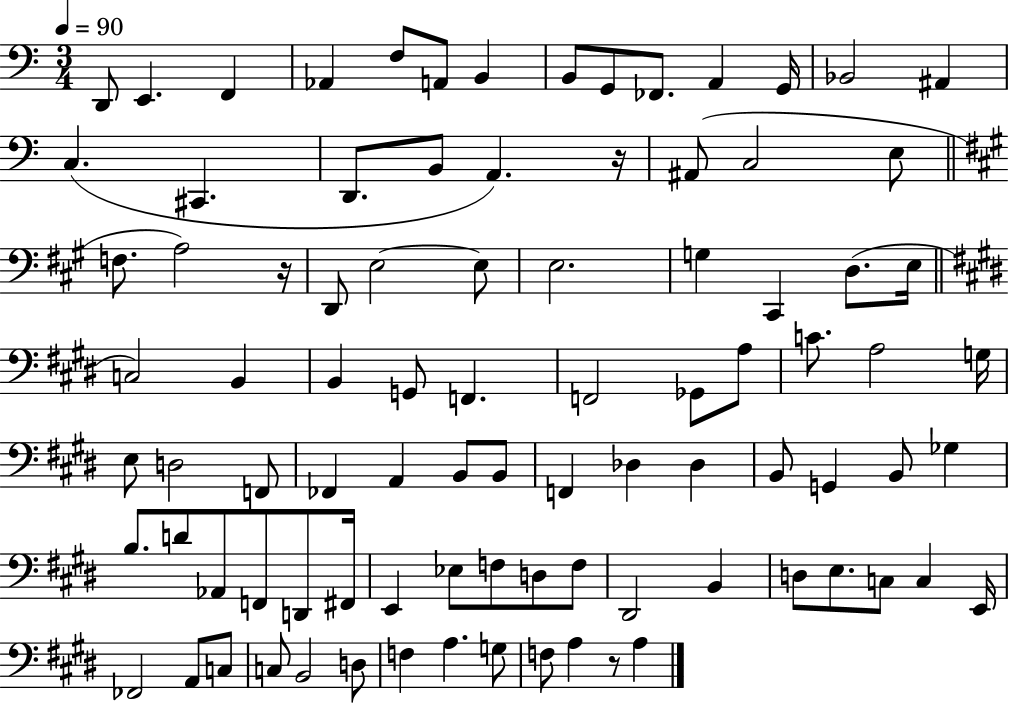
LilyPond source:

{
  \clef bass
  \numericTimeSignature
  \time 3/4
  \key c \major
  \tempo 4 = 90
  d,8 e,4. f,4 | aes,4 f8 a,8 b,4 | b,8 g,8 fes,8. a,4 g,16 | bes,2 ais,4 | \break c4.( cis,4. | d,8. b,8 a,4.) r16 | ais,8( c2 e8 | \bar "||" \break \key a \major f8. a2) r16 | d,8 e2~ e8 | e2. | g4 cis,4 d8.( e16 | \break \bar "||" \break \key e \major c2) b,4 | b,4 g,8 f,4. | f,2 ges,8 a8 | c'8. a2 g16 | \break e8 d2 f,8 | fes,4 a,4 b,8 b,8 | f,4 des4 des4 | b,8 g,4 b,8 ges4 | \break b8. d'8 aes,8 f,8 d,8 fis,16 | e,4 ees8 f8 d8 f8 | dis,2 b,4 | d8 e8. c8 c4 e,16 | \break fes,2 a,8 c8 | c8 b,2 d8 | f4 a4. g8 | f8 a4 r8 a4 | \break \bar "|."
}